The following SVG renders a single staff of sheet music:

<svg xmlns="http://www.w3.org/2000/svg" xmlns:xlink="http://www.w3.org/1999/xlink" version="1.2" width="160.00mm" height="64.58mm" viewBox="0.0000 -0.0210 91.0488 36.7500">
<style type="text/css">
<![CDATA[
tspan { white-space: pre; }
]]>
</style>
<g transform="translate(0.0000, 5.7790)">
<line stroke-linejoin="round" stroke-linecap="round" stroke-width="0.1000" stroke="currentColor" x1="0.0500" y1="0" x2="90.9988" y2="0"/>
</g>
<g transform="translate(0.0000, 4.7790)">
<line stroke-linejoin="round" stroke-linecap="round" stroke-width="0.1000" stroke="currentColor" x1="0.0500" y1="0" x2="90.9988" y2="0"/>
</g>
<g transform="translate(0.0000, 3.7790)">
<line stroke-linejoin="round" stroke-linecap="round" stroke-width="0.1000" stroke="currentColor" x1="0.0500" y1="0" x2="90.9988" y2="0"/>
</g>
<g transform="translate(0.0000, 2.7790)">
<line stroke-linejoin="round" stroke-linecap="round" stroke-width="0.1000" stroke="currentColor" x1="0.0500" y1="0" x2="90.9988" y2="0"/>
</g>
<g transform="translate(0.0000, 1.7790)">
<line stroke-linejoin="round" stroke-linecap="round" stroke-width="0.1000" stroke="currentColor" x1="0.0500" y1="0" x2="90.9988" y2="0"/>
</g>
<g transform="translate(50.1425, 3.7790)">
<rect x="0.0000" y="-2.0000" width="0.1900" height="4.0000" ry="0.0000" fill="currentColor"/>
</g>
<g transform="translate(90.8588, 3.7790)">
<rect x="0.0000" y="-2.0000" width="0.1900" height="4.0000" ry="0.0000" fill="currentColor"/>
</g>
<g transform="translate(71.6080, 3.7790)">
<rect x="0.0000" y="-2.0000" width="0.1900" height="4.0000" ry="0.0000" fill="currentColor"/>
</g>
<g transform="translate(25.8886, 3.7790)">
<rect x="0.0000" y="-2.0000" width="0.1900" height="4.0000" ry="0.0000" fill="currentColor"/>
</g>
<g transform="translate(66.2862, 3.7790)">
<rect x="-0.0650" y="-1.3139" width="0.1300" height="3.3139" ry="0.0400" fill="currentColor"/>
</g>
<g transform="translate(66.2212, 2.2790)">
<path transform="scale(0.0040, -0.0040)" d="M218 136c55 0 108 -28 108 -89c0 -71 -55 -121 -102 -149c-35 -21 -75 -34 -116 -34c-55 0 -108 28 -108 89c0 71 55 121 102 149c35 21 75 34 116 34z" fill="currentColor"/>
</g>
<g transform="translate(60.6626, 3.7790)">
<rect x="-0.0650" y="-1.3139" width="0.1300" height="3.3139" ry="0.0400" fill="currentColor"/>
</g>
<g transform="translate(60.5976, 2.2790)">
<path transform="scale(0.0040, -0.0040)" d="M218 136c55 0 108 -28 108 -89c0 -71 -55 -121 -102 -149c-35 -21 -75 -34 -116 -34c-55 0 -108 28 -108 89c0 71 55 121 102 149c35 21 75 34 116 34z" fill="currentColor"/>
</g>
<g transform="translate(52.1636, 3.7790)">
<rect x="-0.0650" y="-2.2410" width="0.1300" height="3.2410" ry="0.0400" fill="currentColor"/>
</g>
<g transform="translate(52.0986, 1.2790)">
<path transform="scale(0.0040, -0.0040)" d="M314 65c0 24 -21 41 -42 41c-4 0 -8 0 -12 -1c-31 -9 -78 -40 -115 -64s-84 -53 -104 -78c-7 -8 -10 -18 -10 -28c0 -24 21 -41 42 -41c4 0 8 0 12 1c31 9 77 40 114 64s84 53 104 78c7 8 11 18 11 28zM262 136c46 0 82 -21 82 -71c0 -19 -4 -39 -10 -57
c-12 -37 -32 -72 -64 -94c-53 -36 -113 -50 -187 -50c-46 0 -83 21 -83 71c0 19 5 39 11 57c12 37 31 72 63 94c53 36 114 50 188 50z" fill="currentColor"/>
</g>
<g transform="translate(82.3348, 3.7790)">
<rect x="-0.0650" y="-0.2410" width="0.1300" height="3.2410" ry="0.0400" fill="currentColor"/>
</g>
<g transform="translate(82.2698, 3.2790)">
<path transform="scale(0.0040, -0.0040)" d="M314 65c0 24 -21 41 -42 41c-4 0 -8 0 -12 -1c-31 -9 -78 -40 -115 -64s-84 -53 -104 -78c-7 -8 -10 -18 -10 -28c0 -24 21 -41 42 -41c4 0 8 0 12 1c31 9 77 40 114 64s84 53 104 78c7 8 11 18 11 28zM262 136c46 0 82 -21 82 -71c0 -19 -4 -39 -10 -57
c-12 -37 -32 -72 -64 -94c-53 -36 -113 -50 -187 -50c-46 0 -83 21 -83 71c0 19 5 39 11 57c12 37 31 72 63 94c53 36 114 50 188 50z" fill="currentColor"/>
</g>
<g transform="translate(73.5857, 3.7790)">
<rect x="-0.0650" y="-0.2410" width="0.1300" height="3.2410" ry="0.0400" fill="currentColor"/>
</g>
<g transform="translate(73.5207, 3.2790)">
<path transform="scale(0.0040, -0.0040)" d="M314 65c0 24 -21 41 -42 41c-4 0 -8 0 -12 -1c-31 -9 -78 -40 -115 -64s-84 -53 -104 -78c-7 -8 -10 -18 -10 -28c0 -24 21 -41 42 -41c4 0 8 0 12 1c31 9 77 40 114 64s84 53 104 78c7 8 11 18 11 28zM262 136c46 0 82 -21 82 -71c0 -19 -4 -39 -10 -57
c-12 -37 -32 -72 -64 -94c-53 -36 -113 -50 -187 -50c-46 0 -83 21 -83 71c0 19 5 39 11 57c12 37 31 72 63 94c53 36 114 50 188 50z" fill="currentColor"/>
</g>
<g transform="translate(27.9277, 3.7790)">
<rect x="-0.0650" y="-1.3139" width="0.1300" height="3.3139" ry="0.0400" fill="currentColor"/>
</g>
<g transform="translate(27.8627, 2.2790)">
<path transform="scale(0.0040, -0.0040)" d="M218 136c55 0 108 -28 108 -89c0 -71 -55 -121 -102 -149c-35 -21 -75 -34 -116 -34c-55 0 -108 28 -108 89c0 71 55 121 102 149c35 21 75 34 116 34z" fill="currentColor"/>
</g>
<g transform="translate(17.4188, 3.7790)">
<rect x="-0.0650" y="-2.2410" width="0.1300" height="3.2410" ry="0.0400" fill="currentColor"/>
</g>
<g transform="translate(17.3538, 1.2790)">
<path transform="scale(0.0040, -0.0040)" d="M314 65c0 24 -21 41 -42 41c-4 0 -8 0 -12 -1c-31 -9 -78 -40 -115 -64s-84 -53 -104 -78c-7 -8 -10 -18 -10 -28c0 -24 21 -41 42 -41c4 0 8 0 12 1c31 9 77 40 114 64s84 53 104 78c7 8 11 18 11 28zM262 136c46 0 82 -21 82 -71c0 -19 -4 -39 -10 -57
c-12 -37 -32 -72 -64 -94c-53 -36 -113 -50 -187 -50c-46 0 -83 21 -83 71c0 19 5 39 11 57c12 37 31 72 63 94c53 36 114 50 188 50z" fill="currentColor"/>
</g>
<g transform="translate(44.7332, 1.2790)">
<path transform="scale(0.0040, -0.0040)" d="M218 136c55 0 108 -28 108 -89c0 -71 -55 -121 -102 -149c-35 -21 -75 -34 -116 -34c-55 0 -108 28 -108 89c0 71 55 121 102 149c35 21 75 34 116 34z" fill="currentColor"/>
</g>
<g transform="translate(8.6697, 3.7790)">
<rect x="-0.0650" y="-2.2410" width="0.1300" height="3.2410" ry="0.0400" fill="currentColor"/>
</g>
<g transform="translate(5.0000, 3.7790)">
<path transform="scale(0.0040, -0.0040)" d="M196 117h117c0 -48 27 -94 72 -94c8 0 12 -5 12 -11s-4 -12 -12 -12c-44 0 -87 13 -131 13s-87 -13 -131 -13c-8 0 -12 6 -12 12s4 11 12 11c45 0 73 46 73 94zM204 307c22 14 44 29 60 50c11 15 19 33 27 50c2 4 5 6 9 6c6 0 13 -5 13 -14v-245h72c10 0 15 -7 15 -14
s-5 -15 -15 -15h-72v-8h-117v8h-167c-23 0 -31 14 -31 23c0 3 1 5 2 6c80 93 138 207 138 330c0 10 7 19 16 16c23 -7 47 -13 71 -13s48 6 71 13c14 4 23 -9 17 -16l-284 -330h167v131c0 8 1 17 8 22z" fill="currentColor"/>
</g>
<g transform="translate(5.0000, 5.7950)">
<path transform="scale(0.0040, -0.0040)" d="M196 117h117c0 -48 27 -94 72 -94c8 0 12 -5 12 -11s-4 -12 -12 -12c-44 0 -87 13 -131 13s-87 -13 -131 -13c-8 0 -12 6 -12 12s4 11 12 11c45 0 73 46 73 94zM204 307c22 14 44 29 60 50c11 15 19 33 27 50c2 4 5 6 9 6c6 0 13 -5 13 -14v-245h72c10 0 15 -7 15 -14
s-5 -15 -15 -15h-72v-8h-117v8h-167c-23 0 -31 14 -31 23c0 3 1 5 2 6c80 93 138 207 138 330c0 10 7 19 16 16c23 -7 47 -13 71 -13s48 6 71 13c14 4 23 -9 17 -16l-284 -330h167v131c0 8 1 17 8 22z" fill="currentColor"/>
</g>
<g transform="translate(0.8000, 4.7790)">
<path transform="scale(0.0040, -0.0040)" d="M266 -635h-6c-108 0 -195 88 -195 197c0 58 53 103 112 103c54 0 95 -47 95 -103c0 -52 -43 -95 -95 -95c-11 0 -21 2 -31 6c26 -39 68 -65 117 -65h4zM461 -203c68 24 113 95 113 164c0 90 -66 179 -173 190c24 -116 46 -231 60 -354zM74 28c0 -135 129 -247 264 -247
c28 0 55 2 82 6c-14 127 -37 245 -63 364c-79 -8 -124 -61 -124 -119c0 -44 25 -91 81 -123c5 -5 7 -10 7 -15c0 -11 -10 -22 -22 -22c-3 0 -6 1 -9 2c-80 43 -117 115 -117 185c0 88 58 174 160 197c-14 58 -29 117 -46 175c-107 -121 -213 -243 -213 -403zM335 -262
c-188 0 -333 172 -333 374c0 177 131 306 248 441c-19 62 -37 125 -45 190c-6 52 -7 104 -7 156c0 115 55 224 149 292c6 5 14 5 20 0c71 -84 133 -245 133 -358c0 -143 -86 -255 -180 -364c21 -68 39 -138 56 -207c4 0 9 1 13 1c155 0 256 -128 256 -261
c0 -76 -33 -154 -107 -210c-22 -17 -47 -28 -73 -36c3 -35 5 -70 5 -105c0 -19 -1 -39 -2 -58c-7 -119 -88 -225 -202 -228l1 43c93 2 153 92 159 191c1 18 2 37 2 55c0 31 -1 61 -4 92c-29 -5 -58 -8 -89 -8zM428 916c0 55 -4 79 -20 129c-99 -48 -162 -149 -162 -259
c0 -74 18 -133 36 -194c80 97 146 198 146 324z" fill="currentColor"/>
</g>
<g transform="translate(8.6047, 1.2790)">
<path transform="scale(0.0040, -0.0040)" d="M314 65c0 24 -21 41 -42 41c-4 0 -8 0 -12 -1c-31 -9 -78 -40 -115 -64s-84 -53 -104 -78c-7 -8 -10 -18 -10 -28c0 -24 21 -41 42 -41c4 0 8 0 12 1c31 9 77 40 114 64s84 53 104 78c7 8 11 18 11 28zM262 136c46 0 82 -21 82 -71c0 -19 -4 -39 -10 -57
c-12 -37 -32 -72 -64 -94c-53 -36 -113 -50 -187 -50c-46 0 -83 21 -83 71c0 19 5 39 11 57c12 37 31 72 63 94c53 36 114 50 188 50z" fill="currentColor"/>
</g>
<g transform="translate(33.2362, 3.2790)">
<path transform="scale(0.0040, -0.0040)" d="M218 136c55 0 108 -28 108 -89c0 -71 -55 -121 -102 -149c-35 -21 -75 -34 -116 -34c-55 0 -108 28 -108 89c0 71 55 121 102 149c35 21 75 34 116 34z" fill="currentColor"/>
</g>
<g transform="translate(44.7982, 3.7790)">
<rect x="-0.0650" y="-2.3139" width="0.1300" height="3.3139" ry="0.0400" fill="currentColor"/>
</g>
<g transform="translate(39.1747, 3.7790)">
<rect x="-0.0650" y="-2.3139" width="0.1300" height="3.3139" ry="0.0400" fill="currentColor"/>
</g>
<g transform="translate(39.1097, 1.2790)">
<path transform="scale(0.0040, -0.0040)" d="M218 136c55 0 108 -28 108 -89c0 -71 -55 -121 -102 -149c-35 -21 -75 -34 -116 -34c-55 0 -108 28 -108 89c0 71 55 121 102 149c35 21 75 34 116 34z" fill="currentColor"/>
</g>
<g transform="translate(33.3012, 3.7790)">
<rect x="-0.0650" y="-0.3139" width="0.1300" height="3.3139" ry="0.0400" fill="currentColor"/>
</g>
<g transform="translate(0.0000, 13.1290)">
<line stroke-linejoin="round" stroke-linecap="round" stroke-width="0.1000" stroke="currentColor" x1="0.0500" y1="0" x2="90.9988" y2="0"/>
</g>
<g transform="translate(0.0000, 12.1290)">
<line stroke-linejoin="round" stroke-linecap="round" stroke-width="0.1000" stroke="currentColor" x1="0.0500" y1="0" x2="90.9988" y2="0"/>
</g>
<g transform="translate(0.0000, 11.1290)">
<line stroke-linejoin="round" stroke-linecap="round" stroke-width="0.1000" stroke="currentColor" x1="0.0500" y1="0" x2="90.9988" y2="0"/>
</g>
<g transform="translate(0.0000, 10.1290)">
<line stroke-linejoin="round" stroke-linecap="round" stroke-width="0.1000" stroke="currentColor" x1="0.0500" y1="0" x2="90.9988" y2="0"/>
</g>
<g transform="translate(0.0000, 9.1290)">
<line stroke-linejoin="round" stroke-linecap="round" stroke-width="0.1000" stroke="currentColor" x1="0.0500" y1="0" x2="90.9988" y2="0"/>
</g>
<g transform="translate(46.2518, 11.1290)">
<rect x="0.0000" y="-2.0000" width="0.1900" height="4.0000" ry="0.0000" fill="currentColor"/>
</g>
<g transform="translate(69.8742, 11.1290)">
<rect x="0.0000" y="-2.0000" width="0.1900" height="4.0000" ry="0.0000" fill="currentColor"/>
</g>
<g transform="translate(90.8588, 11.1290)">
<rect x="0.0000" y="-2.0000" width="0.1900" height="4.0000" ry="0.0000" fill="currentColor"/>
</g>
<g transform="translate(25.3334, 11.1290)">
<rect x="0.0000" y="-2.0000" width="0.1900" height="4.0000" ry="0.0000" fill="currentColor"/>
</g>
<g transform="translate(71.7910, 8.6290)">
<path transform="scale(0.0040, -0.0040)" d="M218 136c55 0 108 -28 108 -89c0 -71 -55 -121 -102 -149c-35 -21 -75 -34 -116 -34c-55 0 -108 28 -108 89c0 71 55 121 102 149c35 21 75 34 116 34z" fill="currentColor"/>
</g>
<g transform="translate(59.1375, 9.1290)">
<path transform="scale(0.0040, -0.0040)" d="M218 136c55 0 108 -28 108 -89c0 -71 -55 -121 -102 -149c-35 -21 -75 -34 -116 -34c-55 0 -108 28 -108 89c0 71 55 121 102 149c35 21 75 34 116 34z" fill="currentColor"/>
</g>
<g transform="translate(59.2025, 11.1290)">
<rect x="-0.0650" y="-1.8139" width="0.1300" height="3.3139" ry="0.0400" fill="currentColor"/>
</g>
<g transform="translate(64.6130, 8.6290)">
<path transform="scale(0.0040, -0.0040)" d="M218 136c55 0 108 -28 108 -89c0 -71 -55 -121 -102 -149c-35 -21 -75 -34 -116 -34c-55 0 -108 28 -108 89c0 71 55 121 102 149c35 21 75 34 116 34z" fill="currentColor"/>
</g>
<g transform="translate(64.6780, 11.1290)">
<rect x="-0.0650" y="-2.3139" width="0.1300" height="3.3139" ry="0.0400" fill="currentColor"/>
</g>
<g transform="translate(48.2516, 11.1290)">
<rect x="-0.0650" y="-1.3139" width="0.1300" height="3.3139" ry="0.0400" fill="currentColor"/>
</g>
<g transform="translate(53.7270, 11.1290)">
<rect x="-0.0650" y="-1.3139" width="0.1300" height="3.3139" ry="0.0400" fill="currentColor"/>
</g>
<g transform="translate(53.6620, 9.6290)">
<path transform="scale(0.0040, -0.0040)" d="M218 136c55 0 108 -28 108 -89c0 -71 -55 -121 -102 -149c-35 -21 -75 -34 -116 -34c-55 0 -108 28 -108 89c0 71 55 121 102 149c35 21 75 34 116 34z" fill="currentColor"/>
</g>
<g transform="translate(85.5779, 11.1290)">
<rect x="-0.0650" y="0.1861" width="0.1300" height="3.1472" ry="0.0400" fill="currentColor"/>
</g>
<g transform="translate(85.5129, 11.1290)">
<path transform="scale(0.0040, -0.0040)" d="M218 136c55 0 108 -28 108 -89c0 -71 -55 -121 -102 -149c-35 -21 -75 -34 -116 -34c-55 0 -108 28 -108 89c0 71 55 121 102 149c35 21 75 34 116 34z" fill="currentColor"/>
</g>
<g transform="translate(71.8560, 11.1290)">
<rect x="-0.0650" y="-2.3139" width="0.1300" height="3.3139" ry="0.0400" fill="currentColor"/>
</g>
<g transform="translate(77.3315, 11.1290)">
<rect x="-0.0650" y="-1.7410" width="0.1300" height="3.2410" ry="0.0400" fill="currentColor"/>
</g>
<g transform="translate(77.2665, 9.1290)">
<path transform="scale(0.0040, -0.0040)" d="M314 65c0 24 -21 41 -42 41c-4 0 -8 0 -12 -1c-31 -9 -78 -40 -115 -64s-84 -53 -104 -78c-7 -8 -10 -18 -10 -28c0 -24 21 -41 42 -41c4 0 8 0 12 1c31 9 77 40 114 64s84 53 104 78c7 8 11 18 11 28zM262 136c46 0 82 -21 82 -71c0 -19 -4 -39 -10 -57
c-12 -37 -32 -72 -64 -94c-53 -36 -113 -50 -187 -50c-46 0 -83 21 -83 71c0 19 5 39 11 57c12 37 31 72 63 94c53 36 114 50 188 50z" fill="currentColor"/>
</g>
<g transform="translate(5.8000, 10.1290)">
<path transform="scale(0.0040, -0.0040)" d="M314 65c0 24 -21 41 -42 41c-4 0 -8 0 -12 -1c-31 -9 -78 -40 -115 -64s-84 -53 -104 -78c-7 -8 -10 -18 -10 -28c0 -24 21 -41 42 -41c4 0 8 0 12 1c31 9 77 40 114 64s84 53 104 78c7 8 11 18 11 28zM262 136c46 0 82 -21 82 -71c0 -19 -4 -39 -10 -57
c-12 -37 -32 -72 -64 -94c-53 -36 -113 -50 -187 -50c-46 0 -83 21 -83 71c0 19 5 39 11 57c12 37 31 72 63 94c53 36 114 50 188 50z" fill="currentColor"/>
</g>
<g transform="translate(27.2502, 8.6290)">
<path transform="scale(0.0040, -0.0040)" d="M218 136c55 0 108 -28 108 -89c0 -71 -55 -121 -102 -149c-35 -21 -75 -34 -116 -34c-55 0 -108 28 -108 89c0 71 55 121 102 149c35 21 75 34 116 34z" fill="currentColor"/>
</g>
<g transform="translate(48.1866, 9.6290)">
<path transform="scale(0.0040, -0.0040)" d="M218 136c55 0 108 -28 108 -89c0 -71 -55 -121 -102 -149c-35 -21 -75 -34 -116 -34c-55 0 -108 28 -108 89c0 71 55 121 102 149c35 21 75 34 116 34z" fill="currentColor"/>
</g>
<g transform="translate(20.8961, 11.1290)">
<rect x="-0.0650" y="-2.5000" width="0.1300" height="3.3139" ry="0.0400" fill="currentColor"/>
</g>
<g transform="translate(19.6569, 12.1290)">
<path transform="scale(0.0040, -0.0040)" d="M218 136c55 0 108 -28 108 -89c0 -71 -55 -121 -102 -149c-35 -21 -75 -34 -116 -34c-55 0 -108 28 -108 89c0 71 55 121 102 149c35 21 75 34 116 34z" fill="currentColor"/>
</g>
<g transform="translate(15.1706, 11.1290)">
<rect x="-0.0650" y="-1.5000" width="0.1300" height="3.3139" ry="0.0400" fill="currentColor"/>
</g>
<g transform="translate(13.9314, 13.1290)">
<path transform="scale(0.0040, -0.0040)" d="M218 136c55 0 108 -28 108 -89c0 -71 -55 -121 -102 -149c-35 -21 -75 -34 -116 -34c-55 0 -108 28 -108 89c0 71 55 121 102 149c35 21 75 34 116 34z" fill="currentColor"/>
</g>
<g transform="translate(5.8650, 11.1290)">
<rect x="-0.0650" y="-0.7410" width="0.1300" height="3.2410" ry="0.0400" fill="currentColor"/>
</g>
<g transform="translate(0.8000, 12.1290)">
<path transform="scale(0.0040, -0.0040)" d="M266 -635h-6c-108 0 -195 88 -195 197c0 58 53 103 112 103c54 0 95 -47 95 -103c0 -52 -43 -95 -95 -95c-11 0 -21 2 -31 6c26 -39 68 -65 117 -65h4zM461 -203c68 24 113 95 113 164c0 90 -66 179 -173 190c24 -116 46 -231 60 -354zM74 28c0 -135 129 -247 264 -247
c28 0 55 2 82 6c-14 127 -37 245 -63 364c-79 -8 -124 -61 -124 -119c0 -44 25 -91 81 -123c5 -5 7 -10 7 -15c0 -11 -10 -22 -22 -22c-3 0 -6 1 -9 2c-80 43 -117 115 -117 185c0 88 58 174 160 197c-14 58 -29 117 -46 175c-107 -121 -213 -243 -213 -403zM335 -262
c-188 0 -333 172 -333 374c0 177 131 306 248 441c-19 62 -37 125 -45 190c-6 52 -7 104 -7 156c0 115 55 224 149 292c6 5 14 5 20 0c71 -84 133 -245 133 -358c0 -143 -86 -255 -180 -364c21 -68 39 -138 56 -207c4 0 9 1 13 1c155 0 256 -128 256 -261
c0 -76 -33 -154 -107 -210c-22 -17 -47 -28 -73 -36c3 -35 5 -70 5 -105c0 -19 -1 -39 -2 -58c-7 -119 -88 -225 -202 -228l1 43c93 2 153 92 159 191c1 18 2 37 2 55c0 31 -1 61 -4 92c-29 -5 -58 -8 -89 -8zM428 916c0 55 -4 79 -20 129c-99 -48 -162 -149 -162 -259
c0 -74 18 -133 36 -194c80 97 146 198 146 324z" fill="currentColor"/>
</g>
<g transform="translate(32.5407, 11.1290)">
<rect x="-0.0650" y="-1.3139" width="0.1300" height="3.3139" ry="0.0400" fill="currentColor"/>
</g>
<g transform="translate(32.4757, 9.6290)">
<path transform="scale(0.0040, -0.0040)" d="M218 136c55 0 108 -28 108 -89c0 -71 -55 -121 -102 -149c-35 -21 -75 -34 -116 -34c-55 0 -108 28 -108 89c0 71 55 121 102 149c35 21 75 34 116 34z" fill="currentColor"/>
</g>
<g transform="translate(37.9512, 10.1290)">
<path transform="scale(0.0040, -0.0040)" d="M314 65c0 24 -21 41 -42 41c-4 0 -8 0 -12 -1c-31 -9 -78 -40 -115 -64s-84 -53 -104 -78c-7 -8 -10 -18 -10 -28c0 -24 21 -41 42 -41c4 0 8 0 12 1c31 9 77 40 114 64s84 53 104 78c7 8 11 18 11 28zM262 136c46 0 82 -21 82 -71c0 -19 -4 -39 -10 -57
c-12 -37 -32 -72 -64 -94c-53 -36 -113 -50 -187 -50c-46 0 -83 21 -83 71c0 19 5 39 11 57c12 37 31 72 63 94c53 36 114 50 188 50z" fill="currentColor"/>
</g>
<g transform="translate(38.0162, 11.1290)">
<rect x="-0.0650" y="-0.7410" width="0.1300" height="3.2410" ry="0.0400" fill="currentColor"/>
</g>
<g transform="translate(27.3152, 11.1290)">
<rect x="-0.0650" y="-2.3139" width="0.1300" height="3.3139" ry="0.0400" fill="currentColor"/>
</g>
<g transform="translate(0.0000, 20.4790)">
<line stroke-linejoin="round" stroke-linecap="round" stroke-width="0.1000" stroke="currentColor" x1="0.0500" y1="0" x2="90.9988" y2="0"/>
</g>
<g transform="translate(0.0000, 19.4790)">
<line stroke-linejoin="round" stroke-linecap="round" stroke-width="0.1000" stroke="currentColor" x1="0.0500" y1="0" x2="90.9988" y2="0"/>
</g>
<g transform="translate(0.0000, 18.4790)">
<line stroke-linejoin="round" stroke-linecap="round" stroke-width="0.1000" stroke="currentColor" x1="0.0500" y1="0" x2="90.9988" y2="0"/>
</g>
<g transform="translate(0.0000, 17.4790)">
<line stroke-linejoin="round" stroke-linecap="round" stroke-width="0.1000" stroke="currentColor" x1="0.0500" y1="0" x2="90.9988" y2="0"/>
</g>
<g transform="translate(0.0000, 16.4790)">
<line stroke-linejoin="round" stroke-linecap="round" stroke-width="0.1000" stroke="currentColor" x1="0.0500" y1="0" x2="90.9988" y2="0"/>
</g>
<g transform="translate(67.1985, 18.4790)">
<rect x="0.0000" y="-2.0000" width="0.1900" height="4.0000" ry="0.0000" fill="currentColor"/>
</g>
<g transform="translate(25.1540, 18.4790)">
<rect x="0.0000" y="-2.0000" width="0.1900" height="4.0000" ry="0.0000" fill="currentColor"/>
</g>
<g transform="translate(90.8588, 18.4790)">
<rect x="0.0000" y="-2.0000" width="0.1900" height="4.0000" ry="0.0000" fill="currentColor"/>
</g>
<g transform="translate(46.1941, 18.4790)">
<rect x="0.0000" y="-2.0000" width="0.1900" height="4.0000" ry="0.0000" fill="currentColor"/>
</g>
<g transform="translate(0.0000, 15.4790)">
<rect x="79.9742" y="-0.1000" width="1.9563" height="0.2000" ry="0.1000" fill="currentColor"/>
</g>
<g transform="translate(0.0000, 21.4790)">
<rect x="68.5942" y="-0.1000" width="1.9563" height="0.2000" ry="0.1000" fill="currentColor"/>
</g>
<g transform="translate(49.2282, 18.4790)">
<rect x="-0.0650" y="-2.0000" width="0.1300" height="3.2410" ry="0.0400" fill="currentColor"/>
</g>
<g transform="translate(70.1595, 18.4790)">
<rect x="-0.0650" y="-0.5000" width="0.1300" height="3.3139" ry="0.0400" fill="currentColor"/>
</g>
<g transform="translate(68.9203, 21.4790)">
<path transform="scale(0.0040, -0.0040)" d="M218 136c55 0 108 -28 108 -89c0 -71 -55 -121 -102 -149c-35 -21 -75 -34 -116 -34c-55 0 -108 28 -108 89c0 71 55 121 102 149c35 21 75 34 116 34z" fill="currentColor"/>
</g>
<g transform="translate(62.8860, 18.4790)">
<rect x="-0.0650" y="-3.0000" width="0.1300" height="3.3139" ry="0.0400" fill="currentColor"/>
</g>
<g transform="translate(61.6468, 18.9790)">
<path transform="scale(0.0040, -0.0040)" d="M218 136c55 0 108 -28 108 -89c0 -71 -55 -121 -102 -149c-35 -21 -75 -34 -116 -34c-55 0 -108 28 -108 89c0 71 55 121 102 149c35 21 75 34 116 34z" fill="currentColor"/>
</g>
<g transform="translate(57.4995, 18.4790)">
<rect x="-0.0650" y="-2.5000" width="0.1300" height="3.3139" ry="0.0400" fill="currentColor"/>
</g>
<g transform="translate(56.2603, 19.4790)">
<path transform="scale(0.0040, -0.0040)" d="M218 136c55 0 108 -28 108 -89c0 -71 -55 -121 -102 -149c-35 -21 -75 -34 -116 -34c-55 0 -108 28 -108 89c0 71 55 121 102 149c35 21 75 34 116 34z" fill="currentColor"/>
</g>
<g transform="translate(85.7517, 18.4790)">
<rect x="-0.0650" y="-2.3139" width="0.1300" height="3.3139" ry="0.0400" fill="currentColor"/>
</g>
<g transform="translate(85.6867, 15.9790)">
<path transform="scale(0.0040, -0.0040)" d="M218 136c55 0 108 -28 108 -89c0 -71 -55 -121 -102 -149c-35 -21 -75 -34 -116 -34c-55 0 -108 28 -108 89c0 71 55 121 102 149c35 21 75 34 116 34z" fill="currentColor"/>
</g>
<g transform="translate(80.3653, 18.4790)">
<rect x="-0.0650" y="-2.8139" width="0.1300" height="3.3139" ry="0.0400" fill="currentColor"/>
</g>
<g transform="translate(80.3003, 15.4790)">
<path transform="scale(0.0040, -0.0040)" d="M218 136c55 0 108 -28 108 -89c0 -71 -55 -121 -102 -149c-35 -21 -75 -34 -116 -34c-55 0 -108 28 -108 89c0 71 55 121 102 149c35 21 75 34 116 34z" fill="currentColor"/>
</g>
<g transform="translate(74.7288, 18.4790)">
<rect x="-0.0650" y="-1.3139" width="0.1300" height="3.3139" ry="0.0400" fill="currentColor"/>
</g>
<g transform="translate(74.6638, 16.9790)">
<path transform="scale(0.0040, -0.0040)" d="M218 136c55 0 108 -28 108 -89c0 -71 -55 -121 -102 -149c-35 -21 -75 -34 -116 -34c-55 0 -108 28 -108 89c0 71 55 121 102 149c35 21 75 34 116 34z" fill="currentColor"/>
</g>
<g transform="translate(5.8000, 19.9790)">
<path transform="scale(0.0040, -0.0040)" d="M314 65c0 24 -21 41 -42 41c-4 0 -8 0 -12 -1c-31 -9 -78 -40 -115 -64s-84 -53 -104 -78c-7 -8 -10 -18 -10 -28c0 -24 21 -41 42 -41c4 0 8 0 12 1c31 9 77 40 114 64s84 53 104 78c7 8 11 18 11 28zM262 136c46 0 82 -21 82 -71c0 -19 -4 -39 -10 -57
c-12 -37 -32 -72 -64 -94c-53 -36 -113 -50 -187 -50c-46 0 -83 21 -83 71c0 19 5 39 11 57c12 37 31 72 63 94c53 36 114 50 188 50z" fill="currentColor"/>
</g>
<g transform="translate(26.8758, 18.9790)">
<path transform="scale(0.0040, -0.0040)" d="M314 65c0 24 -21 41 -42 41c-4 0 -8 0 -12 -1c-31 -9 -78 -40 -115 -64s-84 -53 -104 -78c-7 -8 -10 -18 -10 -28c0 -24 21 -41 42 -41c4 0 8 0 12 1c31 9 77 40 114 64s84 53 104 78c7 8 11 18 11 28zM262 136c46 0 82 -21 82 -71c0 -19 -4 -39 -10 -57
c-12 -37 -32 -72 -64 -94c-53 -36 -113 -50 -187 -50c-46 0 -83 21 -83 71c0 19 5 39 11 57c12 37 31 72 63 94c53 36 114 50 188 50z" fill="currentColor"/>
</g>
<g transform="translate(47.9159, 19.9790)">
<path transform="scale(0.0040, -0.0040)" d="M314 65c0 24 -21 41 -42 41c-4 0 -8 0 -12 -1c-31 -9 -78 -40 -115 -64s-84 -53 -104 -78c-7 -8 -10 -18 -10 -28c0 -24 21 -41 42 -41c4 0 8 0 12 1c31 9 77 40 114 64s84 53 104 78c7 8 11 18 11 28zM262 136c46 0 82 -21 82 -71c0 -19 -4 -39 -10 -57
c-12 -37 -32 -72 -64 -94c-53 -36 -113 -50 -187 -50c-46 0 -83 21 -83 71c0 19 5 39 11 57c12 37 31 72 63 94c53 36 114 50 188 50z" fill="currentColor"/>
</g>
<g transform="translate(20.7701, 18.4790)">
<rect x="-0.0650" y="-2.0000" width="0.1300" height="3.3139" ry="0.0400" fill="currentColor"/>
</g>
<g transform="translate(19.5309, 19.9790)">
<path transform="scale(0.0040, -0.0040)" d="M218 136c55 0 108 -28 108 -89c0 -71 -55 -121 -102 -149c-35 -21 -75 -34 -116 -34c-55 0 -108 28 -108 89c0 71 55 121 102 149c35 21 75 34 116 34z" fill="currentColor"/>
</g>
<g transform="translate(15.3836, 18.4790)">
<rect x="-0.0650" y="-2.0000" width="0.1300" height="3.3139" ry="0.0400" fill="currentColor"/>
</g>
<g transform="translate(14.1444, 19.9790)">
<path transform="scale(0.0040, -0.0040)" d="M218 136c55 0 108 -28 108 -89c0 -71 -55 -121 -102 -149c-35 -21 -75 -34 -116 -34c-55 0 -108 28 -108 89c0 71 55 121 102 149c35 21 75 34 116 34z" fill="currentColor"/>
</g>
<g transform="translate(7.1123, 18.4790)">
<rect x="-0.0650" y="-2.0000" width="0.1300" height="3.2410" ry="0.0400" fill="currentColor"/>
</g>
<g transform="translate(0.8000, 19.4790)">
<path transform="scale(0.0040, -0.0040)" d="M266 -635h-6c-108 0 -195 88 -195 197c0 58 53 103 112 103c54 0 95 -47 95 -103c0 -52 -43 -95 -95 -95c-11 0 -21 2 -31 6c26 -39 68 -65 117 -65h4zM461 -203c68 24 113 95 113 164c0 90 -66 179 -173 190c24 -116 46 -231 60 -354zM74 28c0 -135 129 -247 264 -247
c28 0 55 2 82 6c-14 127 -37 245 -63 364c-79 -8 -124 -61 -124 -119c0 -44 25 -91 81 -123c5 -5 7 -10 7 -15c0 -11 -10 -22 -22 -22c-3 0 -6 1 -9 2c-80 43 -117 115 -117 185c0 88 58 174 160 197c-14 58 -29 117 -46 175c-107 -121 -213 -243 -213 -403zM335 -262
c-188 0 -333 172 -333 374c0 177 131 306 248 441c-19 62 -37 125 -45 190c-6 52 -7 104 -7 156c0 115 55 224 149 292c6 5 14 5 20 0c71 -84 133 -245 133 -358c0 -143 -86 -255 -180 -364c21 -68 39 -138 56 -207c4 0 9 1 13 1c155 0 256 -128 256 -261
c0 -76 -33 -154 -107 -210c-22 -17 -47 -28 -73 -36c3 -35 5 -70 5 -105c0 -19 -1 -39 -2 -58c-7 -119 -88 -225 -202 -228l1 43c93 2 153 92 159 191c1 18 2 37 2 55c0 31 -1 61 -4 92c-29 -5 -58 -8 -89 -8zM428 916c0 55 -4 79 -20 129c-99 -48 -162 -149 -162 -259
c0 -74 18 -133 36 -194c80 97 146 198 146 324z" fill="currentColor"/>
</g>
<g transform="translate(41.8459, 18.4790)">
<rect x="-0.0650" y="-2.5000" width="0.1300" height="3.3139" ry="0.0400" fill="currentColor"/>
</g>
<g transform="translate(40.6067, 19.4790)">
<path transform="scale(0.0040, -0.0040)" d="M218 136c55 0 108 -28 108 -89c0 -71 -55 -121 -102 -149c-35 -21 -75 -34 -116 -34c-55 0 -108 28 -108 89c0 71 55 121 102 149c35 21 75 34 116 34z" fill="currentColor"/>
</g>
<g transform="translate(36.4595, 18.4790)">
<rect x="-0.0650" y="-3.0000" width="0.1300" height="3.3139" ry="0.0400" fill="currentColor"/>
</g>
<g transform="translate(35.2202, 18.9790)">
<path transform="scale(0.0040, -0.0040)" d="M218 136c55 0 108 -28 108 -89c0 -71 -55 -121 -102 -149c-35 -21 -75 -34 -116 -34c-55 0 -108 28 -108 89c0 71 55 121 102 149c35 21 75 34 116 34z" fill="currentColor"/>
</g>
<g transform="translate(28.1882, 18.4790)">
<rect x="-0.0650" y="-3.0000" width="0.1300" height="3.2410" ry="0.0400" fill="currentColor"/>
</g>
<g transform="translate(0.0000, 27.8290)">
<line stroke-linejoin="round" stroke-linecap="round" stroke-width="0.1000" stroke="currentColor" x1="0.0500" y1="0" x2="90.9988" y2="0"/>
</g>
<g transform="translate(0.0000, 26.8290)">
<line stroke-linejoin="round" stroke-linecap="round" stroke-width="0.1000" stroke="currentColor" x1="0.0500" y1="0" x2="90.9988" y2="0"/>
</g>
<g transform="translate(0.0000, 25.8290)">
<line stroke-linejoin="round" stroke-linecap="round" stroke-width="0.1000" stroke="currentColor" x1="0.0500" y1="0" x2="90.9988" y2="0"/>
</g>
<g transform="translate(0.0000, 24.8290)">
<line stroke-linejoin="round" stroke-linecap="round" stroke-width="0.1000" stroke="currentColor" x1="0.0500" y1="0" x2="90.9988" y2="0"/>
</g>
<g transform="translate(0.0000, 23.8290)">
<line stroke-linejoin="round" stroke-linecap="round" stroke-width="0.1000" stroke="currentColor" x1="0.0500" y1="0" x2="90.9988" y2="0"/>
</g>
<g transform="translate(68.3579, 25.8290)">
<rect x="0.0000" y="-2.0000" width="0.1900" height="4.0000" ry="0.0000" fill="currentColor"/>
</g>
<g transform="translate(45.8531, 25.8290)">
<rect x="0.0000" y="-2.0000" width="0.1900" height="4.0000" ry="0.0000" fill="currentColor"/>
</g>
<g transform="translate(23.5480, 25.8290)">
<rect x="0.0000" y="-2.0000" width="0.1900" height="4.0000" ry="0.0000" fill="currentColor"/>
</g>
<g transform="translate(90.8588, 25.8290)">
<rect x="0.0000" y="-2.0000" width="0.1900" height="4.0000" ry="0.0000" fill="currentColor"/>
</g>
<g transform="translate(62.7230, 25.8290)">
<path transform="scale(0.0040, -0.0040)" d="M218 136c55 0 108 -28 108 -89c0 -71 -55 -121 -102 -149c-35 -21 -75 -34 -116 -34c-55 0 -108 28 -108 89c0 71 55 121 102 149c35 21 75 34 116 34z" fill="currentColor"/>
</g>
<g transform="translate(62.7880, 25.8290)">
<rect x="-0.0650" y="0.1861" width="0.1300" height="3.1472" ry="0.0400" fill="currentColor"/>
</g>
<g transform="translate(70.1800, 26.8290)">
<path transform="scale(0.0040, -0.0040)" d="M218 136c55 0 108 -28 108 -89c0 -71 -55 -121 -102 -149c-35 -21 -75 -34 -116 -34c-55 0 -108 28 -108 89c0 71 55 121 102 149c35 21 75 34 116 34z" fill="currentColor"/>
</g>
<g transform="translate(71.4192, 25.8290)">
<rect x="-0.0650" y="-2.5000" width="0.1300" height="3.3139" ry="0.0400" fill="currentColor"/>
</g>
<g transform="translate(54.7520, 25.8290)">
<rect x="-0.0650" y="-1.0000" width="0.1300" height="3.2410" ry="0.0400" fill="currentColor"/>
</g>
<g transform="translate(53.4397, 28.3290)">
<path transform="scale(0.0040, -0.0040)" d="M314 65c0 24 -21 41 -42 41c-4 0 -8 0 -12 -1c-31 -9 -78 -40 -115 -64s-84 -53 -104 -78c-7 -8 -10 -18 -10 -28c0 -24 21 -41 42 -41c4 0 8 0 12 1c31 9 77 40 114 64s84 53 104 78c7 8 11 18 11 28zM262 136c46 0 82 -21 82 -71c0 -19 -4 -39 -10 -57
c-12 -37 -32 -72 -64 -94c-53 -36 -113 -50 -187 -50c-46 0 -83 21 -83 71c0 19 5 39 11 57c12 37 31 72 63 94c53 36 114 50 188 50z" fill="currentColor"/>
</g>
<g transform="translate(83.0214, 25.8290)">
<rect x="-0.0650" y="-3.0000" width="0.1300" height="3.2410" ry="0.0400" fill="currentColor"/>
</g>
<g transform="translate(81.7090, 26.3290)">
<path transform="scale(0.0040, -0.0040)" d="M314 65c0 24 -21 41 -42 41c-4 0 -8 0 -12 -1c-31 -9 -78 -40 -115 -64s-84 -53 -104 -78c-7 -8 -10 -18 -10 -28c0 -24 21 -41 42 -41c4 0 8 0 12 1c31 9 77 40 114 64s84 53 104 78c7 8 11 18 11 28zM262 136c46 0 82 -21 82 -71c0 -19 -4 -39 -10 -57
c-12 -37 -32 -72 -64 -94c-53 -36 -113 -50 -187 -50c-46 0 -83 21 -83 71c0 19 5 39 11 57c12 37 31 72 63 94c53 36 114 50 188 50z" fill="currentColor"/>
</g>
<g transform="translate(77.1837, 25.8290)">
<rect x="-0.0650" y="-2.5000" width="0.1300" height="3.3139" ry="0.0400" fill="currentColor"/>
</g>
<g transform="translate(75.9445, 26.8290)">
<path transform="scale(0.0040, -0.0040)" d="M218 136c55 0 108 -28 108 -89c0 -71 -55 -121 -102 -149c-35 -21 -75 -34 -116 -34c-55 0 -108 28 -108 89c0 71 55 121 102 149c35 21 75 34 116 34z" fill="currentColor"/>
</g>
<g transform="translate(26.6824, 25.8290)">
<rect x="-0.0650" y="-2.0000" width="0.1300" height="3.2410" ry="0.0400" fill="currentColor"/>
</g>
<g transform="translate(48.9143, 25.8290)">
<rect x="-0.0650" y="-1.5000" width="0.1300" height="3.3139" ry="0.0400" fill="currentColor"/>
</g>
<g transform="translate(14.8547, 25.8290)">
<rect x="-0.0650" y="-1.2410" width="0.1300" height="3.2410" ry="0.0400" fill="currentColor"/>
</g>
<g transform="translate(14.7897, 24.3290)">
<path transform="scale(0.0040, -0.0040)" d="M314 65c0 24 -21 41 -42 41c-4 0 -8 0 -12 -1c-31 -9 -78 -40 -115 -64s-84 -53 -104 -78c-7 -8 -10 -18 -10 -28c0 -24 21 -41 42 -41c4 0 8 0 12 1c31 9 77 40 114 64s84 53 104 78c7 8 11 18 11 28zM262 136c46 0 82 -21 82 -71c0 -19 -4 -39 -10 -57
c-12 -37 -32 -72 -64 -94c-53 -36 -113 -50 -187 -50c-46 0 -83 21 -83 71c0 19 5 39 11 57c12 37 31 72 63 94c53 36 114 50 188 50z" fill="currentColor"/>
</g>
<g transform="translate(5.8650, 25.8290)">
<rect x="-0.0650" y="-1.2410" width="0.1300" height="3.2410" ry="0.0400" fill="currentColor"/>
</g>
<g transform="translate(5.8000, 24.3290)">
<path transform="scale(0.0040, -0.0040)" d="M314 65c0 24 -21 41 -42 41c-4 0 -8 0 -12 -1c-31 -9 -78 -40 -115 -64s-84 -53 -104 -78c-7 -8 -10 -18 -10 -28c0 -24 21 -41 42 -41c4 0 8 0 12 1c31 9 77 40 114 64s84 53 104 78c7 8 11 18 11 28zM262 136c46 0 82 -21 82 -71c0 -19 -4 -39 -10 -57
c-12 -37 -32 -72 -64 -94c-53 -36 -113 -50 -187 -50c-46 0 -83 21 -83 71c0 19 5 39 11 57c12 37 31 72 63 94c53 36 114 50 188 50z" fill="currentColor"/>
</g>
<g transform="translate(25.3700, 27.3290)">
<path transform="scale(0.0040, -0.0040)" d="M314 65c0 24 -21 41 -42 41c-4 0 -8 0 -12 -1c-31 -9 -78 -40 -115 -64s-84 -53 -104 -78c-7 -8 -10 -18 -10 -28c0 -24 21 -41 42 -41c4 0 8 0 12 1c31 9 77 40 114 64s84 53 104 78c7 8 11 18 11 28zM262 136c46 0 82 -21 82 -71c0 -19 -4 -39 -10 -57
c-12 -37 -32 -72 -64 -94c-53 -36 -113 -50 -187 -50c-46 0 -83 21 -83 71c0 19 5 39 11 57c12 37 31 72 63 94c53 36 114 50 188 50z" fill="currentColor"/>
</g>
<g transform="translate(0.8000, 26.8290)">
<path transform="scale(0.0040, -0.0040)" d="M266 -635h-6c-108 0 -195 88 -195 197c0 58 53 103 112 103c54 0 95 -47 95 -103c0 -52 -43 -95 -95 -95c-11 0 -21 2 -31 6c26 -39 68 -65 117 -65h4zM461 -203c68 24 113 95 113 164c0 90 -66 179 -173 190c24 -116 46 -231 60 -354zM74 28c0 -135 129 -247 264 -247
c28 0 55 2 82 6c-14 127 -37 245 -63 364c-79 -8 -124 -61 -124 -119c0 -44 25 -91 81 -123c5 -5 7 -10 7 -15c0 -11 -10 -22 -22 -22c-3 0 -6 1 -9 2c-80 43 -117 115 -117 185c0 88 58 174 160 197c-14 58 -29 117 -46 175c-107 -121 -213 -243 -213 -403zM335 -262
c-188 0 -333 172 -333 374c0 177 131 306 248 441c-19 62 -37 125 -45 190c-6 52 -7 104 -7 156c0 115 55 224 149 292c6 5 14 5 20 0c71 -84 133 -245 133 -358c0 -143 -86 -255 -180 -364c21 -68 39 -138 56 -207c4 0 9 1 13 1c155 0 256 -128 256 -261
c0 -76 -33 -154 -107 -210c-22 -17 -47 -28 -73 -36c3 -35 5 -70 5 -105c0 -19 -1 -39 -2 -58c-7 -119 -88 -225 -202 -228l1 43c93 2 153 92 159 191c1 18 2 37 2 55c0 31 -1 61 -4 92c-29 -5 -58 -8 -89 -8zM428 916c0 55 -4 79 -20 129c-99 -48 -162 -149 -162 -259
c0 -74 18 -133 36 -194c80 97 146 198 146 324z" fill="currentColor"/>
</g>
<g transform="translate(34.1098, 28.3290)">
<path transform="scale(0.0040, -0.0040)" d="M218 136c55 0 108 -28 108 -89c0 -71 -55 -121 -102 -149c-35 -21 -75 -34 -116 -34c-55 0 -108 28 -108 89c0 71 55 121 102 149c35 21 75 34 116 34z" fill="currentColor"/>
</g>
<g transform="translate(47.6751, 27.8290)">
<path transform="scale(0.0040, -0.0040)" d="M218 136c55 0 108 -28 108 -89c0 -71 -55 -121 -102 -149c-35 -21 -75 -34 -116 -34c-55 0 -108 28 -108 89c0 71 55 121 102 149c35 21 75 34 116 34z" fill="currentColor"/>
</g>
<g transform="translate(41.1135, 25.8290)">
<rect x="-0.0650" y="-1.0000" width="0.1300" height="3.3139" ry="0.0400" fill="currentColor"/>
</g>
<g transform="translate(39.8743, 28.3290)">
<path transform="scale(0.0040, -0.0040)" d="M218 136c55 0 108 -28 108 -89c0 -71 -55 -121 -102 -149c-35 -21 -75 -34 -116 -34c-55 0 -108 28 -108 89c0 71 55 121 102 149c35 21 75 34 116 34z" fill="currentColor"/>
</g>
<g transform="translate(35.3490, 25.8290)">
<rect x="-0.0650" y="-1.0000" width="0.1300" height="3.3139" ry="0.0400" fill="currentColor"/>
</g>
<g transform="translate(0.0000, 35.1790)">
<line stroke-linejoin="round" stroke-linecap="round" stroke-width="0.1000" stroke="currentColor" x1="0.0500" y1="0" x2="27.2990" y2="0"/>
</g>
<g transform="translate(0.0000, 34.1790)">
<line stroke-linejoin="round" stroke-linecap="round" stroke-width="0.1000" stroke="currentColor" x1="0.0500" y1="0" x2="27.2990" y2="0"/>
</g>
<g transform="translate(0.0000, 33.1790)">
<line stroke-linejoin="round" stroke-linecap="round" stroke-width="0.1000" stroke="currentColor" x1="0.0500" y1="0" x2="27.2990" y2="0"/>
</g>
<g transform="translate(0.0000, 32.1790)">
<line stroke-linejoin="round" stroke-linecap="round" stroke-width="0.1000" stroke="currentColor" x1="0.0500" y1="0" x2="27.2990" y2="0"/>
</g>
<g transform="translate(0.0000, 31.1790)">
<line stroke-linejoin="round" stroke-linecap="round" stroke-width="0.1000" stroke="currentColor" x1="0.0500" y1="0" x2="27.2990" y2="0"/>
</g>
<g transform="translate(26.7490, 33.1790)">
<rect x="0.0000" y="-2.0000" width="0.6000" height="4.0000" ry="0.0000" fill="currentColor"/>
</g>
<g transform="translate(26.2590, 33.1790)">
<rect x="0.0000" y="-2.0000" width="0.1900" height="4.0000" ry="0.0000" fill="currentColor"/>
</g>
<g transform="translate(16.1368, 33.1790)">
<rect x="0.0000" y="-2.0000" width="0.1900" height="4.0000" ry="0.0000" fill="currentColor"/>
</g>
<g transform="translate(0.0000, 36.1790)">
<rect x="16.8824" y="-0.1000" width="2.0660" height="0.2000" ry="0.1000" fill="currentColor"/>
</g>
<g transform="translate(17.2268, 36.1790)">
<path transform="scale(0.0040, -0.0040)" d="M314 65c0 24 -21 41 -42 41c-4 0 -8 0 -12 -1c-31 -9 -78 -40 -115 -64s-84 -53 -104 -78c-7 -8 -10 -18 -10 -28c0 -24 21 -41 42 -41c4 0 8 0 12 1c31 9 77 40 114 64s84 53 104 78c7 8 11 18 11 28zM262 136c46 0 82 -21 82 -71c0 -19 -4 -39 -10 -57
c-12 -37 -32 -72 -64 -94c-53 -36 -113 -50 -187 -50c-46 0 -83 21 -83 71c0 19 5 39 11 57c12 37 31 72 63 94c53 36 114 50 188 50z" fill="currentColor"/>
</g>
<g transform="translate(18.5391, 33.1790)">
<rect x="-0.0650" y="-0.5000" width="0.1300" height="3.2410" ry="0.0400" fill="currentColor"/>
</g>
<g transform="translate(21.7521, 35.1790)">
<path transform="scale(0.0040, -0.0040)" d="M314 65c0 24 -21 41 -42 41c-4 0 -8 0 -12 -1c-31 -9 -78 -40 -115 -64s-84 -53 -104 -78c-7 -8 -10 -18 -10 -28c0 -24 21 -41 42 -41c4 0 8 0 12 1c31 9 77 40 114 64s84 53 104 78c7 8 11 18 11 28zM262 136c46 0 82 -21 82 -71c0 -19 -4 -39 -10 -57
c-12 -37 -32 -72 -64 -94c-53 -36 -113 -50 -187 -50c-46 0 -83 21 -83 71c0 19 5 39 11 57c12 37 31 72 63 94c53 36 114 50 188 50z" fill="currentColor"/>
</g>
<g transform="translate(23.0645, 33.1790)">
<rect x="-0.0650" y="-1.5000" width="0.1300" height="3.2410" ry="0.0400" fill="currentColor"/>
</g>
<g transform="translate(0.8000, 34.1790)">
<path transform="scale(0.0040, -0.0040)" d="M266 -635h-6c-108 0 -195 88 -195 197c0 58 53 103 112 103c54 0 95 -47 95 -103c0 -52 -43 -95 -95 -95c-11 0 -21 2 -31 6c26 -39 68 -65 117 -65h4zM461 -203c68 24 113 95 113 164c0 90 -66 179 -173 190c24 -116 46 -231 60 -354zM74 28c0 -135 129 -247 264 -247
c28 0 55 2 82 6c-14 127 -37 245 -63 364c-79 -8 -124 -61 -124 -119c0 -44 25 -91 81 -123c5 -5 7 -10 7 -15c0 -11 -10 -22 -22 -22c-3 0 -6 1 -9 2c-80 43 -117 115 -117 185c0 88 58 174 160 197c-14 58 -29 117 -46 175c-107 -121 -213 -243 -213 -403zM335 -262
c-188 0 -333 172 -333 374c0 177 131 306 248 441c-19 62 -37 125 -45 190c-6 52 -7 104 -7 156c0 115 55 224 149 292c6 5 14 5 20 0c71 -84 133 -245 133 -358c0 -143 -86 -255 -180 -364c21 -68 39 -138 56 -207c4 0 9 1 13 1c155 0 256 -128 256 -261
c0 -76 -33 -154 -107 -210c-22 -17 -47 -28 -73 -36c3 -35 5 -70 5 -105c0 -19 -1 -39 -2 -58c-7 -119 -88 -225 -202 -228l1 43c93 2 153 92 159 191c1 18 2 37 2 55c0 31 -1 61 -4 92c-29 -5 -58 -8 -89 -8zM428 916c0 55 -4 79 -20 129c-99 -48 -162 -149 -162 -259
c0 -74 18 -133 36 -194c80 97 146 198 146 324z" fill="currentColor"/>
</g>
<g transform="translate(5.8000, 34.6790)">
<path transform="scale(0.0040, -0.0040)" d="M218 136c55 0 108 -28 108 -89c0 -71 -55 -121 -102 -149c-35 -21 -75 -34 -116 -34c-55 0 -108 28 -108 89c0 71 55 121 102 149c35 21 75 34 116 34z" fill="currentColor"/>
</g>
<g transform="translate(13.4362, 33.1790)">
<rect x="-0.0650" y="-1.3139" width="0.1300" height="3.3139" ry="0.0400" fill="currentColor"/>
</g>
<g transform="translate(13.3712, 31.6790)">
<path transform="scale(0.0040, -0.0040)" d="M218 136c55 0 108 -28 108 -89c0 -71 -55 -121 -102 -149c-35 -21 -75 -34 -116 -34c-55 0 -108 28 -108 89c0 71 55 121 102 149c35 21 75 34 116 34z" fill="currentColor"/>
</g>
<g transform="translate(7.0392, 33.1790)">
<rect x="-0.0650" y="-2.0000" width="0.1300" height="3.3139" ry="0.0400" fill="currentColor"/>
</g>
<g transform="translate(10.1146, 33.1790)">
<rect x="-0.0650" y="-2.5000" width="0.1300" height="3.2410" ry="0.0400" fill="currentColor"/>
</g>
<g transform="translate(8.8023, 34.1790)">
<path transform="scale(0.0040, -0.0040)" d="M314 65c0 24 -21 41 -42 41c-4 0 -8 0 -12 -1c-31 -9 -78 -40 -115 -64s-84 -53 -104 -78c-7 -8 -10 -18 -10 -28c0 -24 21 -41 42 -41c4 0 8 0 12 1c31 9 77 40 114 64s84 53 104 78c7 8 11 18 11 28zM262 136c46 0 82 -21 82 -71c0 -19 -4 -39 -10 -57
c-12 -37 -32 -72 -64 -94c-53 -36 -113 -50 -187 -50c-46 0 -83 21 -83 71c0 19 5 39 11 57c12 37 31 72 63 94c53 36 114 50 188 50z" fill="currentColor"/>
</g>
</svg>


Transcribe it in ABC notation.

X:1
T:
M:4/4
L:1/8
K:C
g4 g4 | e2 c2 g2 g2 | g4 e2 e2 | c4 c4 |
d4 E2 G2 | g2 e2 d4 | e2 e2 f2 g2 | g2 f4 B2 |
F4 F2 F2 | A4 A2 G2 | F4 G2 A2 | C2 e2 a2 g2 |
e4 e4 | F4 D2 D2 | E2 D4 B2 | G2 G2 A4 |
F2 G4 e2 | C4 E4 |]